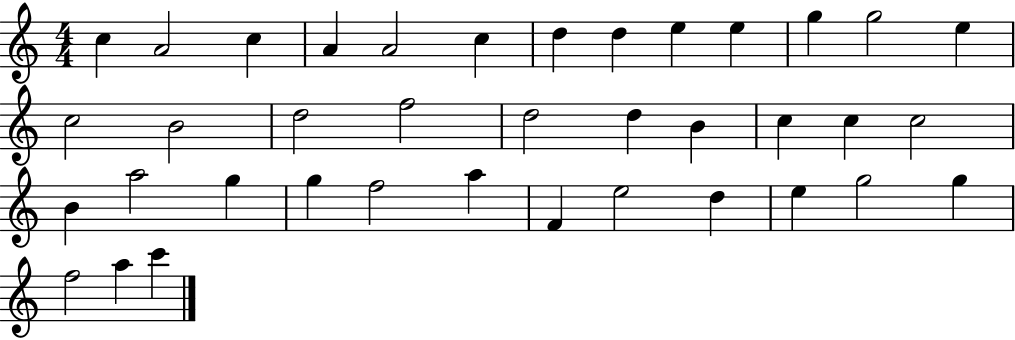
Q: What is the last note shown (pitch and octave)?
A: C6